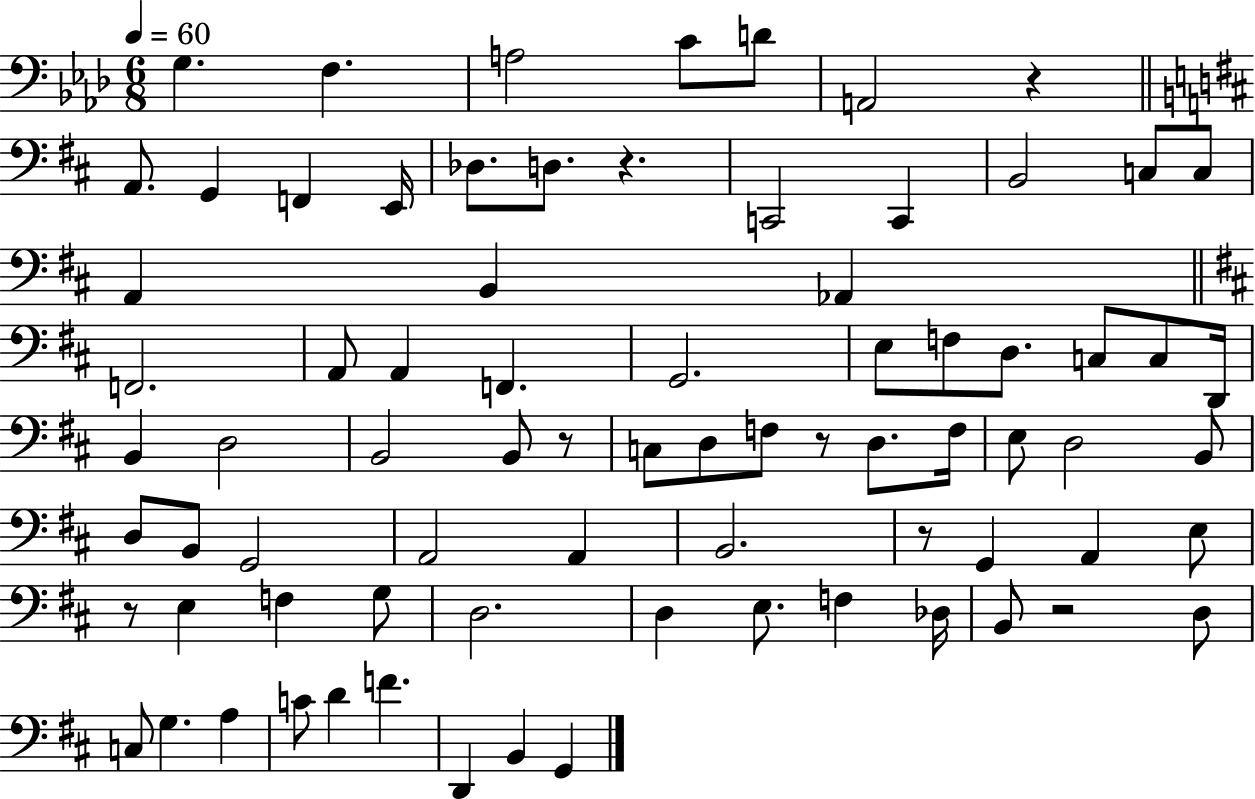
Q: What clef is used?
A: bass